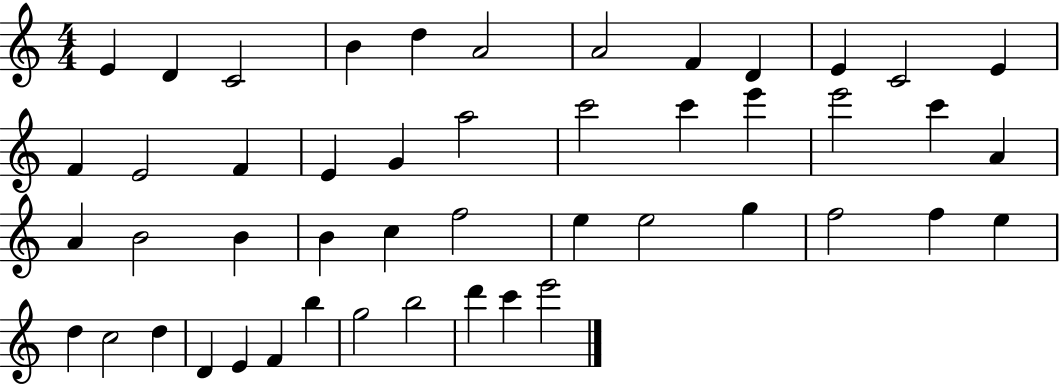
E4/q D4/q C4/h B4/q D5/q A4/h A4/h F4/q D4/q E4/q C4/h E4/q F4/q E4/h F4/q E4/q G4/q A5/h C6/h C6/q E6/q E6/h C6/q A4/q A4/q B4/h B4/q B4/q C5/q F5/h E5/q E5/h G5/q F5/h F5/q E5/q D5/q C5/h D5/q D4/q E4/q F4/q B5/q G5/h B5/h D6/q C6/q E6/h